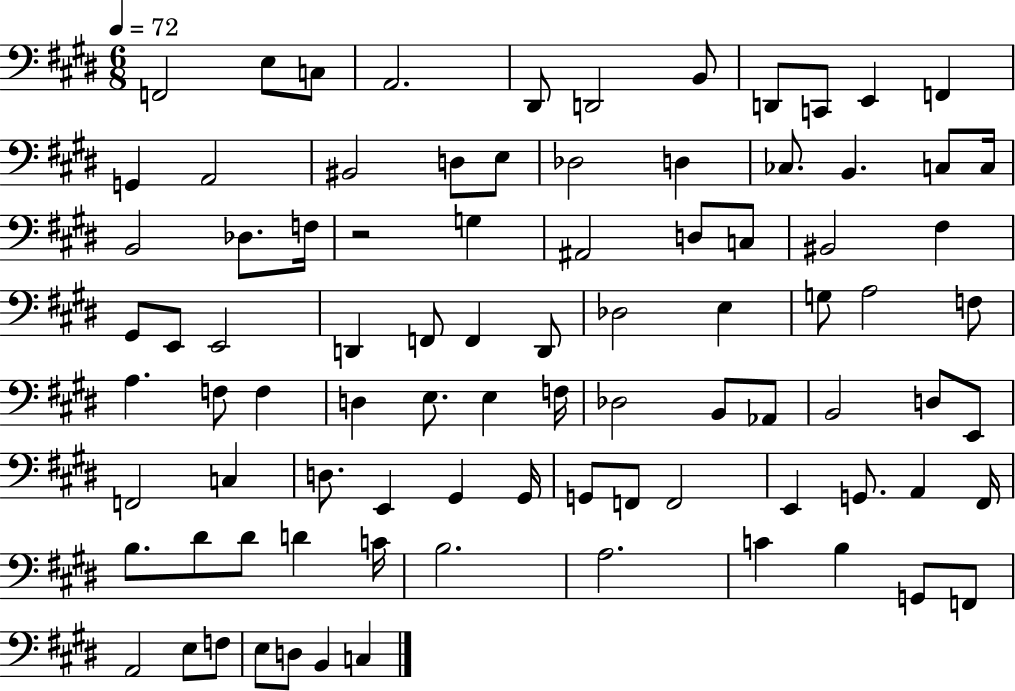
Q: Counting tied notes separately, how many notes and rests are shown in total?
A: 88